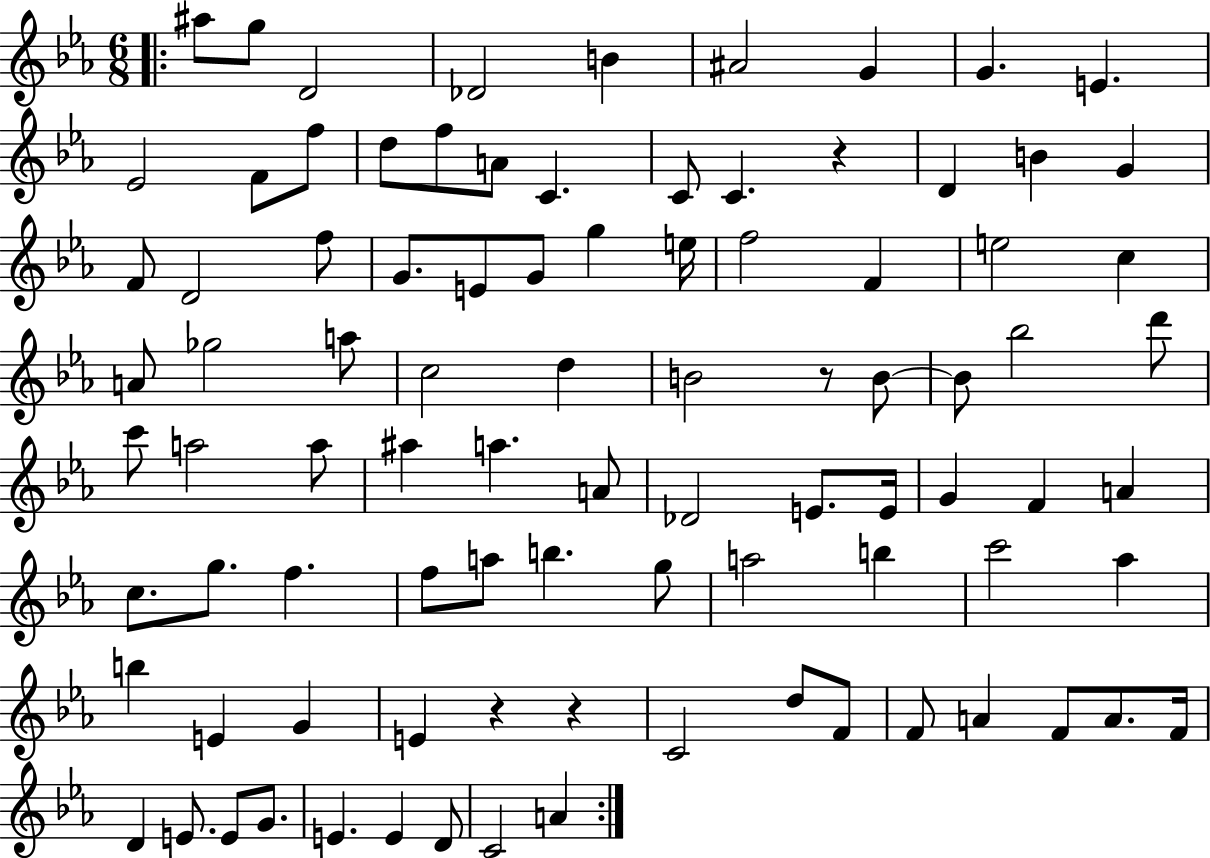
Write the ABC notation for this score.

X:1
T:
M:6/8
L:1/8
K:Eb
|: ^a g D4 | _D4 =B2 | ^A4 G2 | G3 =E3 |
E4 F f | d f =A C3 | C C3 z2 | D2 =B2 G2 |
F D4 f | G3/2 =E G g2 =e/2 | f4 F2 | =e4 c2 |
=A _g4 =a | c4 d2 | =B4 z =B- | =B _b4 d' |
c' =a4 =a | ^a2 =a3 =A | _D4 =E3/2 =E/2 | G2 F2 =A2 |
c3/2 g3/2 f3 | f =a =b3 g | =a4 =b2 | c'4 a2 |
=b2 =E2 G2 | =E2 z2 z2 | C4 d F | F =A2 F =A3/2 F/2 |
D2 =E3/2 =E G3/2 | =E3 =E2 D | C4 =A2 :|